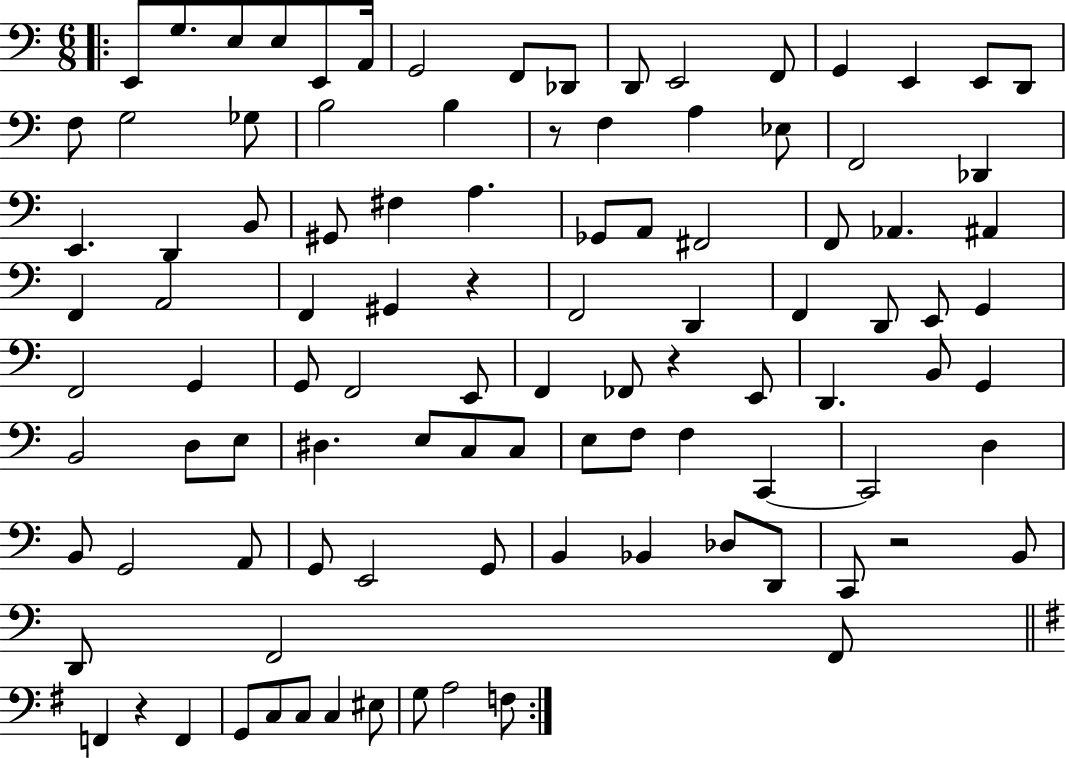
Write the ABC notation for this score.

X:1
T:
M:6/8
L:1/8
K:C clef=bass
|: E,, G,3/2 E, E, E,, A,,/2 | G,,4 F,, _D,, | D,, E,,4 F,, | G,,2 E,,2 E,, D,, |
F, G,4 _G, | B,4 B,2 | z F,2 A,2 _E, | F,,4 _D,,2 |
E,,3 D,,2 B,, | ^G,, ^F,2 A,3 | _G,, A,, ^F,,4 | F,, _A,,3 ^A,,2 |
F,,2 A,,4 | F,,2 ^G,,2 z2 | F,,4 D,,2 | F,,2 D,, E,, G,,2 |
F,,4 G,,2 | G,, F,,4 E,, | F,,2 _F,, z2 E,, | D,,3 B,, G,,2 |
B,,4 D, E, | ^D,3 E, C, C, | E, F, F,2 C,,2- | C,,4 D,2 |
B,, G,,4 A,, | G,, E,,4 G,, | B,,2 _B,,2 _D, =D,, | C,, z4 B,, |
D,, F,,4 F,, ||
K:G clef=bass
=F,,2 z2 =F,,2 | G,, C, C, C,2 ^E, | G, A,4 =F, :|